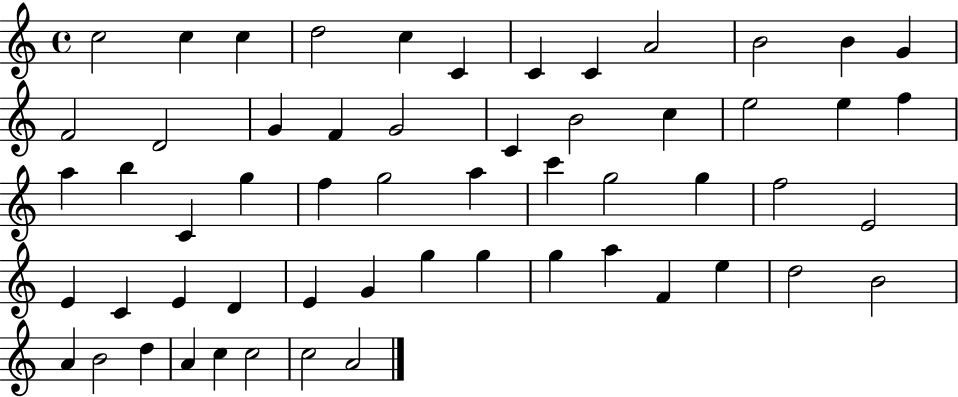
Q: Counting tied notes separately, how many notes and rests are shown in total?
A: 57